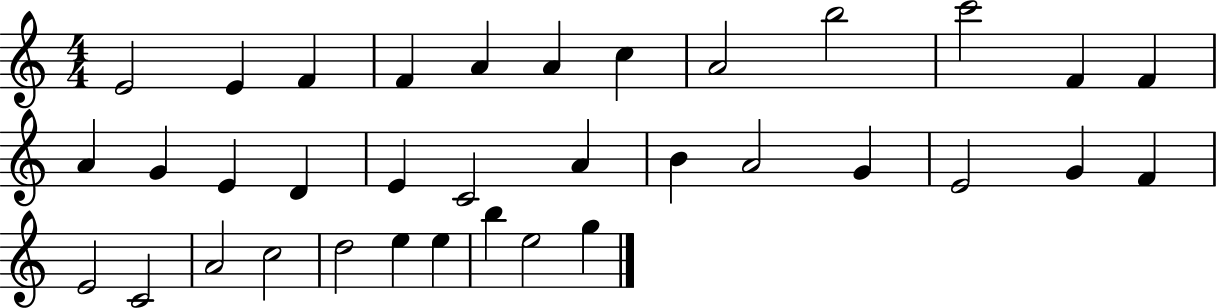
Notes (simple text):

E4/h E4/q F4/q F4/q A4/q A4/q C5/q A4/h B5/h C6/h F4/q F4/q A4/q G4/q E4/q D4/q E4/q C4/h A4/q B4/q A4/h G4/q E4/h G4/q F4/q E4/h C4/h A4/h C5/h D5/h E5/q E5/q B5/q E5/h G5/q